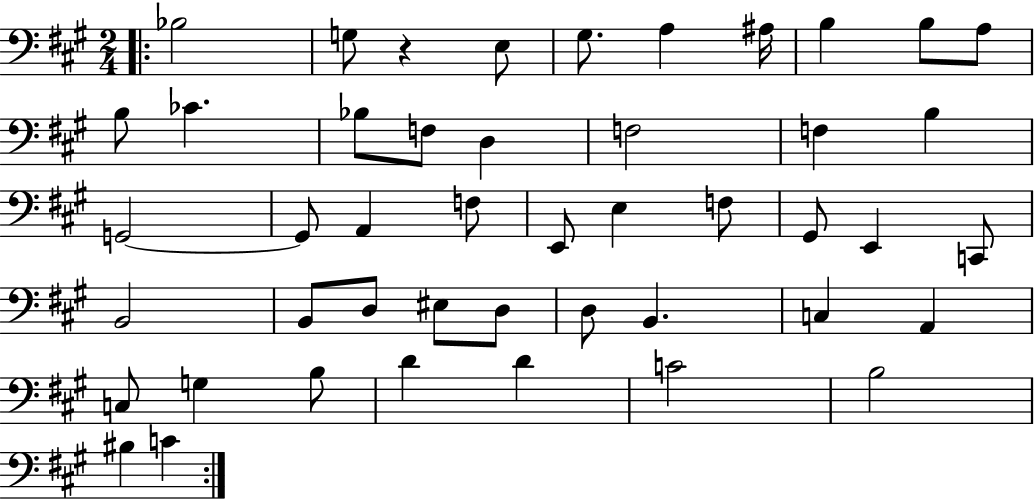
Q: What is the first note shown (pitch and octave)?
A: Bb3